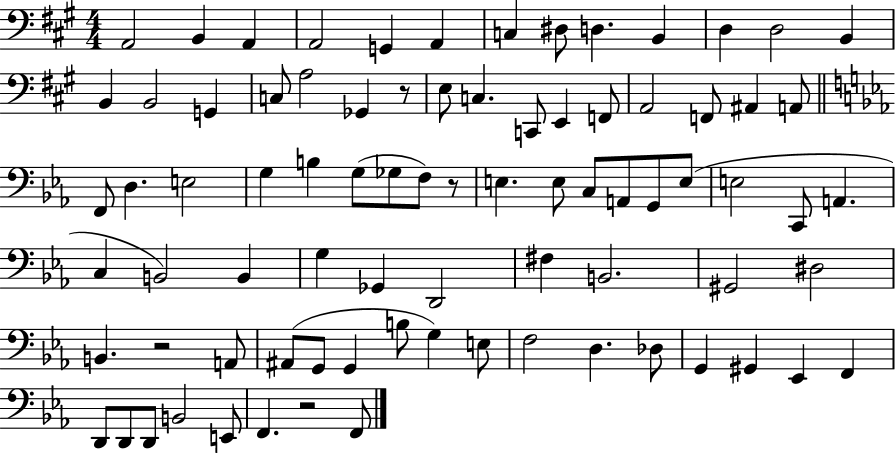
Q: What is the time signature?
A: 4/4